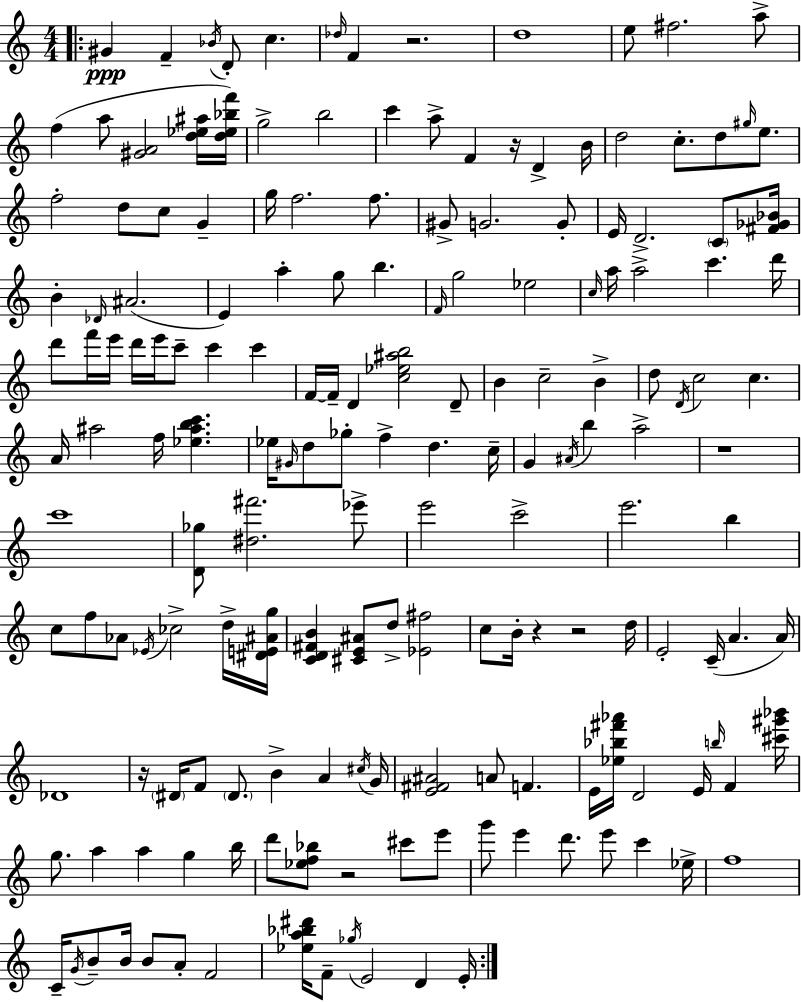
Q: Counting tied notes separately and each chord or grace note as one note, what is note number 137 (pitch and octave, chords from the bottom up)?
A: G5